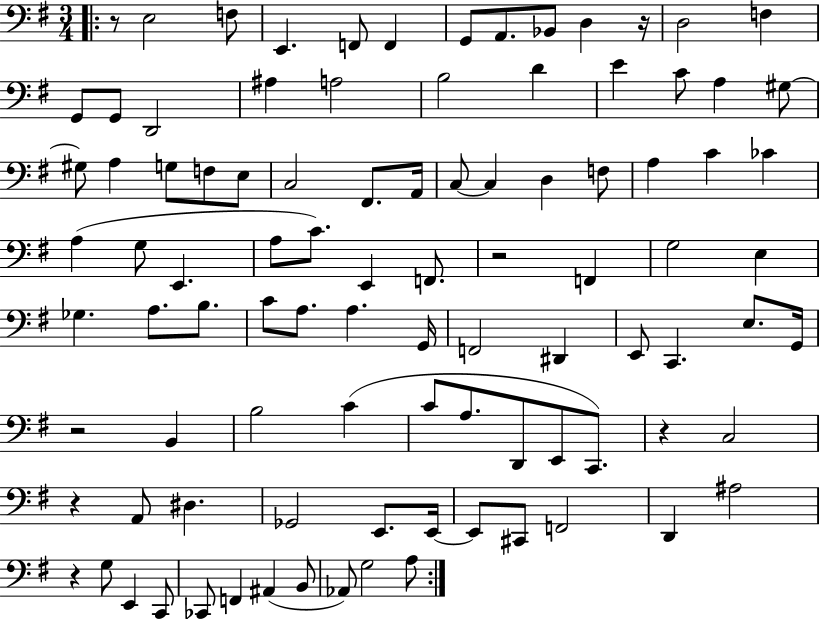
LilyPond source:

{
  \clef bass
  \numericTimeSignature
  \time 3/4
  \key g \major
  \repeat volta 2 { \bar ".|:" r8 e2 f8 | e,4. f,8 f,4 | g,8 a,8. bes,8 d4 r16 | d2 f4 | \break g,8 g,8 d,2 | ais4 a2 | b2 d'4 | e'4 c'8 a4 gis8~ | \break gis8 a4 g8 f8 e8 | c2 fis,8. a,16 | c8~ c4 d4 f8 | a4 c'4 ces'4 | \break a4( g8 e,4. | a8 c'8.) e,4 f,8. | r2 f,4 | g2 e4 | \break ges4. a8. b8. | c'8 a8. a4. g,16 | f,2 dis,4 | e,8 c,4. e8. g,16 | \break r2 b,4 | b2 c'4( | c'8 a8. d,8 e,8 c,8.) | r4 c2 | \break r4 a,8 dis4. | ges,2 e,8. e,16~ | e,8 cis,8 f,2 | d,4 ais2 | \break r4 g8 e,4 c,8 | ces,8 f,4 ais,4( b,8 | aes,8) g2 a8 | }
}